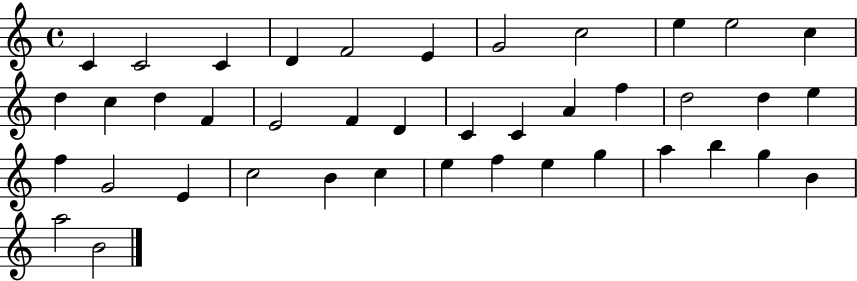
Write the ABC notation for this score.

X:1
T:
M:C
L:1/8
K:C
C2 C4 C2 | D2 F4 E2 | G4 c4 | e2 e4 c2 |
d2 c2 d2 F2 | E4 F2 D2 | C2 C2 A2 f2 | d4 d2 e2 |
f2 G4 E2 | c4 B2 c2 | e2 f2 e2 g2 | a2 b2 g2 B2 |
a4 B4 |]